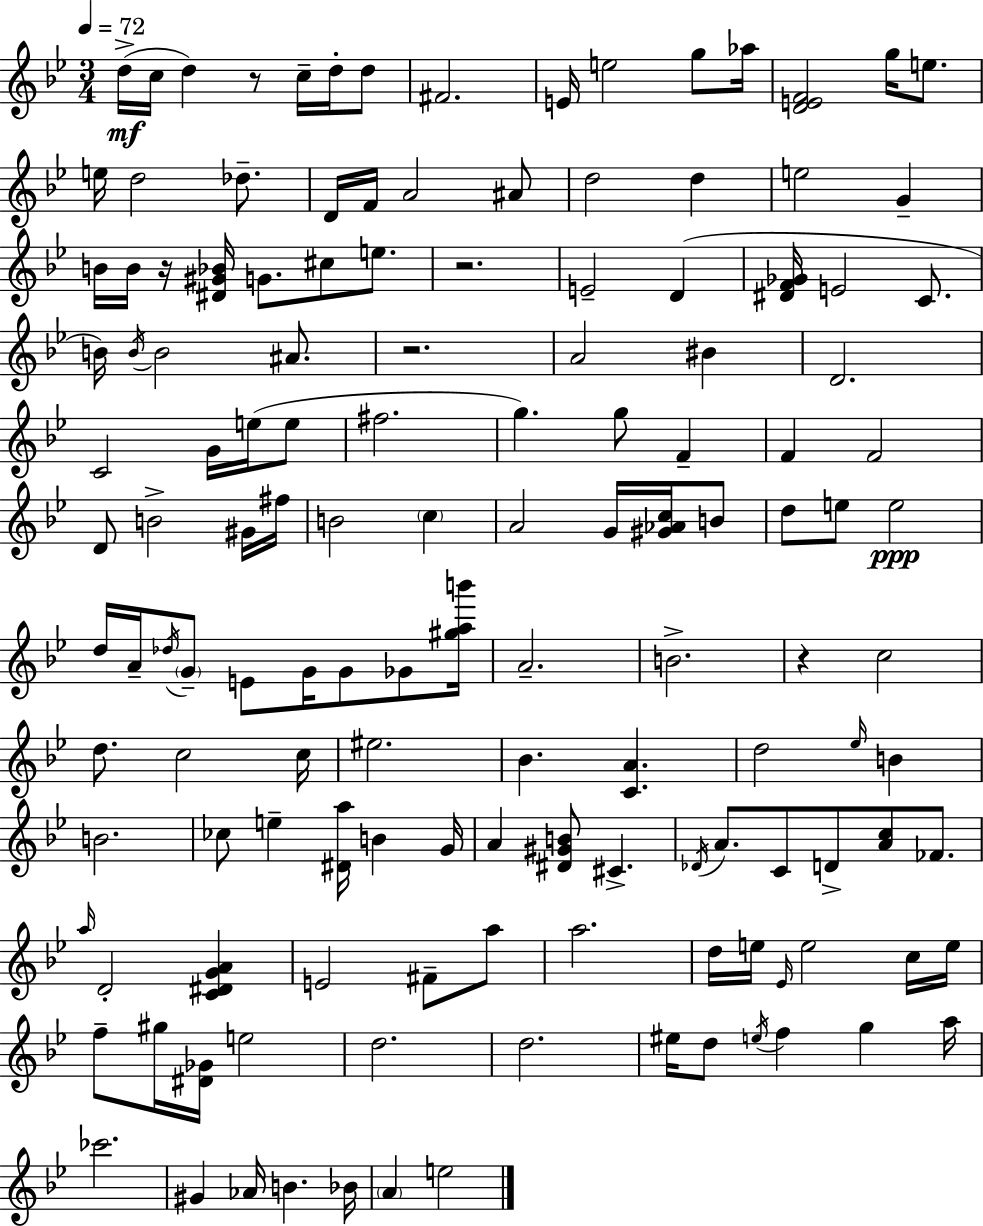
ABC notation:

X:1
T:
M:3/4
L:1/8
Q:1/4=72
K:Gm
(!mf!!accent!d/2 c/2 d2) z !tenuto!c/2 .d/2 d | ^F6 | =E/2 =e4 g _a/2 | [D=EF]4 g/2 =e3/2 |
=e/2 d4 !tenuto!_d3/2 | D/2 F/2 A4 ^A | d4 d2 | =e4 !tenuto!G2 |
=B/2 =B/2 z/2 [^D^G_B]/2 =G3/2 ^c =e3/2 | z6 | !tenuto!=E4 (D2 | [^DF_G]/2 =E4 C3/2 |
=B/2) {/=B/2} =B4 ^A3/2 | z6 | A4 ^B2 | D6 |
C4 G/2 (=e/2 =e | ^f6 | g3) g !tenuto!F2 | F2 F4 |
D !accent!=B4 ^G/2 ^f/2 | =B4 c2 | A4 G/2 [^G_Ac]/2 =B | d =e !ppp!=e4 |
d/2 !tenuto!A/2 {/_d/2} !tenuto!G =E G/2 G _G [^ga=b']/2 | !tenuto!A6 | !accent!=B6 | z2 c4 |
d3/2 c4 c/2 | ^e6 | B3 [CA]3 | d4 {e/2} =B2 |
=B6 | _c !tenuto!=e2 [^Da]/2 =B2 G/2 | A2 [^D^G=B] !accent!^C3 | {/_D/2} A3/2 C !accent!=D [Ac] _F3/2 |
{a/2} .D4 [C^DGA]2 | =E4 !tenuto!^F a | a6 | d/2 =e/2 {_E/2} =e4 c/2 =e/2 |
!tenuto!f ^g/2 [^D_G]/2 =e4 | d6 | d6 | ^e/2 d {/=e/2} f2 g2 a/2 |
_c'6 | ^G2 _A/2 =B3 _B/2 | A2 =e4 |]